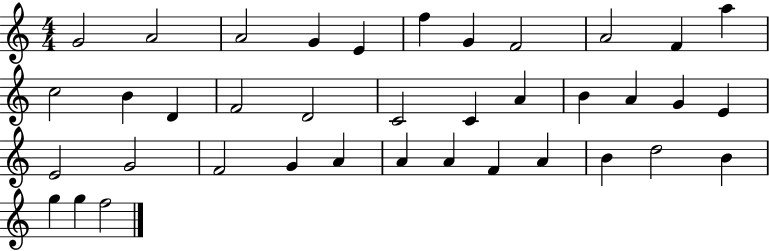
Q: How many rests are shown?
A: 0